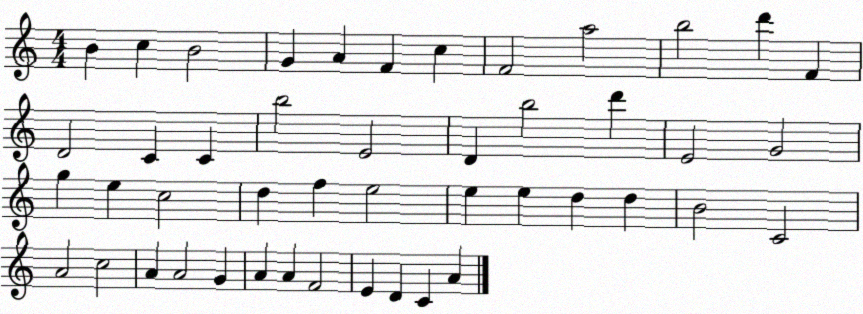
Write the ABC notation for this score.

X:1
T:
M:4/4
L:1/8
K:C
B2 c2 B4 | G2 A2 F2 c2 | F4 a4 | b4 d'2 F2 |
D4 C2 C2 | b4 E4 | D2 b4 d'2 | E4 G4 |
g2 e2 c4 | d2 f2 e4 | e2 e2 d2 d2 | B4 C4 |
A4 c4 | A2 A4 G2 | A2 A2 F4 | E2 D2 C2 A2 |]